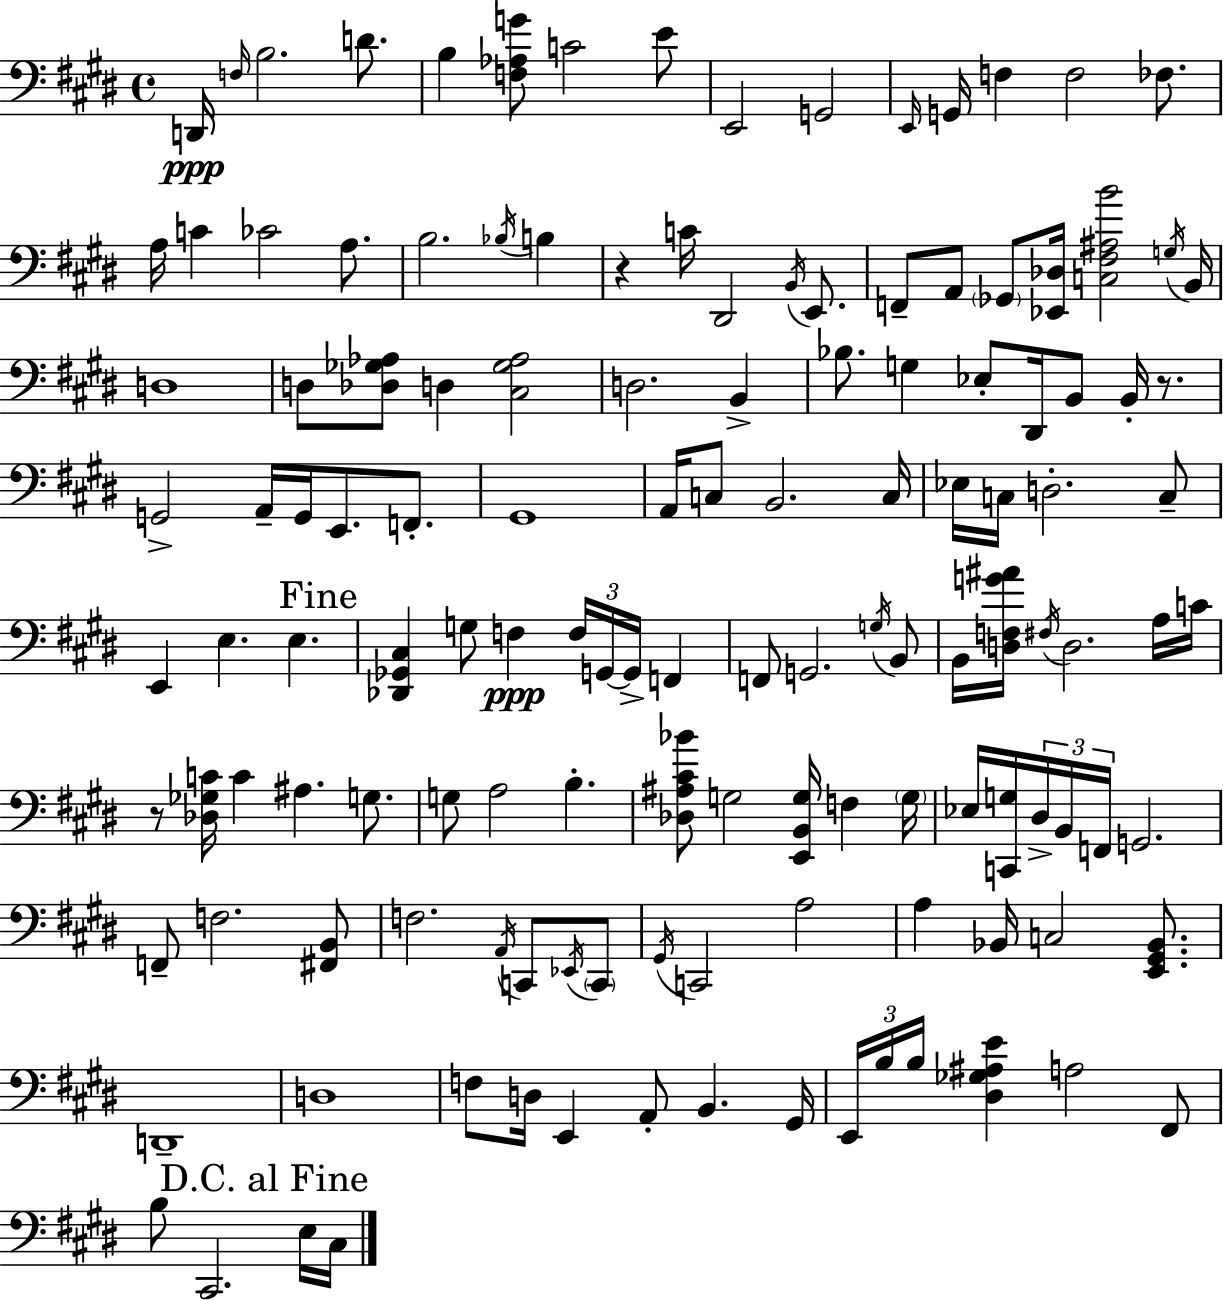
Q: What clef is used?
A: bass